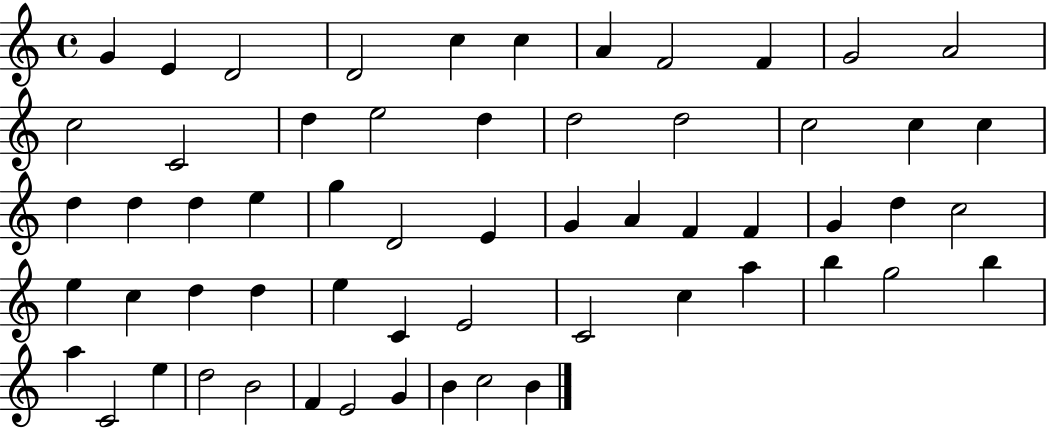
{
  \clef treble
  \time 4/4
  \defaultTimeSignature
  \key c \major
  g'4 e'4 d'2 | d'2 c''4 c''4 | a'4 f'2 f'4 | g'2 a'2 | \break c''2 c'2 | d''4 e''2 d''4 | d''2 d''2 | c''2 c''4 c''4 | \break d''4 d''4 d''4 e''4 | g''4 d'2 e'4 | g'4 a'4 f'4 f'4 | g'4 d''4 c''2 | \break e''4 c''4 d''4 d''4 | e''4 c'4 e'2 | c'2 c''4 a''4 | b''4 g''2 b''4 | \break a''4 c'2 e''4 | d''2 b'2 | f'4 e'2 g'4 | b'4 c''2 b'4 | \break \bar "|."
}